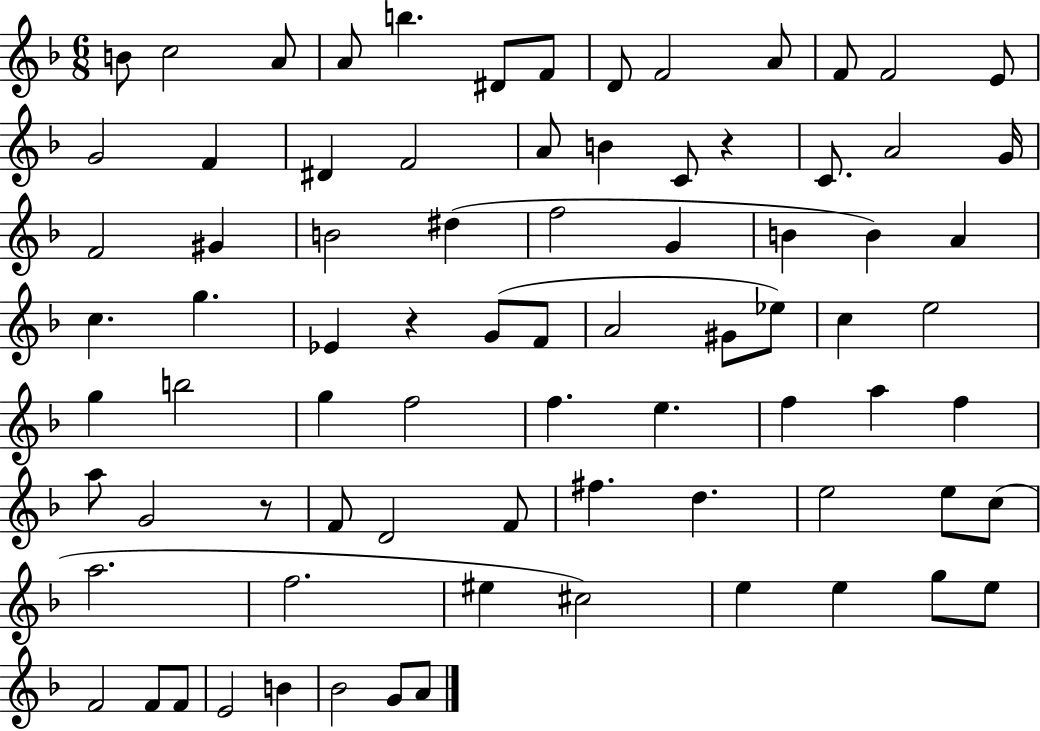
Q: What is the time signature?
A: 6/8